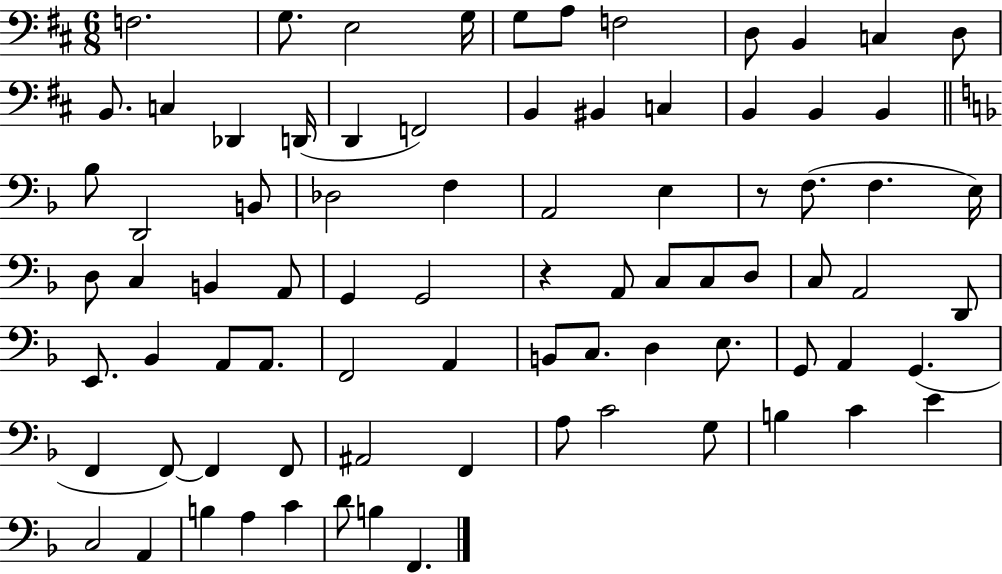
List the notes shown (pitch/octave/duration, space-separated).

F3/h. G3/e. E3/h G3/s G3/e A3/e F3/h D3/e B2/q C3/q D3/e B2/e. C3/q Db2/q D2/s D2/q F2/h B2/q B#2/q C3/q B2/q B2/q B2/q Bb3/e D2/h B2/e Db3/h F3/q A2/h E3/q R/e F3/e. F3/q. E3/s D3/e C3/q B2/q A2/e G2/q G2/h R/q A2/e C3/e C3/e D3/e C3/e A2/h D2/e E2/e. Bb2/q A2/e A2/e. F2/h A2/q B2/e C3/e. D3/q E3/e. G2/e A2/q G2/q. F2/q F2/e F2/q F2/e A#2/h F2/q A3/e C4/h G3/e B3/q C4/q E4/q C3/h A2/q B3/q A3/q C4/q D4/e B3/q F2/q.